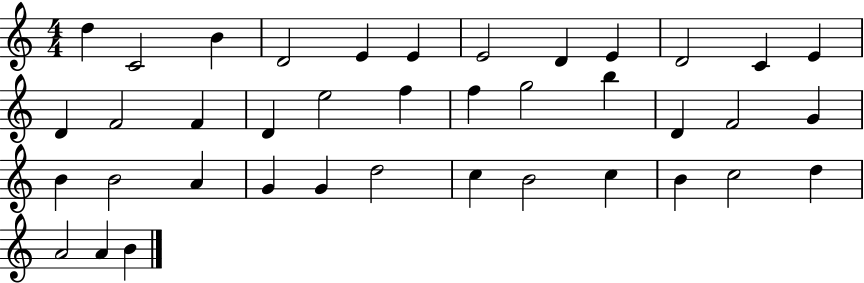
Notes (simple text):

D5/q C4/h B4/q D4/h E4/q E4/q E4/h D4/q E4/q D4/h C4/q E4/q D4/q F4/h F4/q D4/q E5/h F5/q F5/q G5/h B5/q D4/q F4/h G4/q B4/q B4/h A4/q G4/q G4/q D5/h C5/q B4/h C5/q B4/q C5/h D5/q A4/h A4/q B4/q